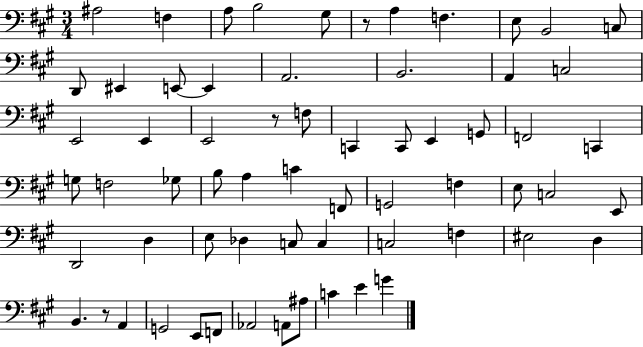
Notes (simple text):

A#3/h F3/q A3/e B3/h G#3/e R/e A3/q F3/q. E3/e B2/h C3/e D2/e E#2/q E2/e E2/q A2/h. B2/h. A2/q C3/h E2/h E2/q E2/h R/e F3/e C2/q C2/e E2/q G2/e F2/h C2/q G3/e F3/h Gb3/e B3/e A3/q C4/q F2/e G2/h F3/q E3/e C3/h E2/e D2/h D3/q E3/e Db3/q C3/e C3/q C3/h F3/q E#3/h D3/q B2/q. R/e A2/q G2/h E2/e F2/e Ab2/h A2/e A#3/e C4/q E4/q G4/q